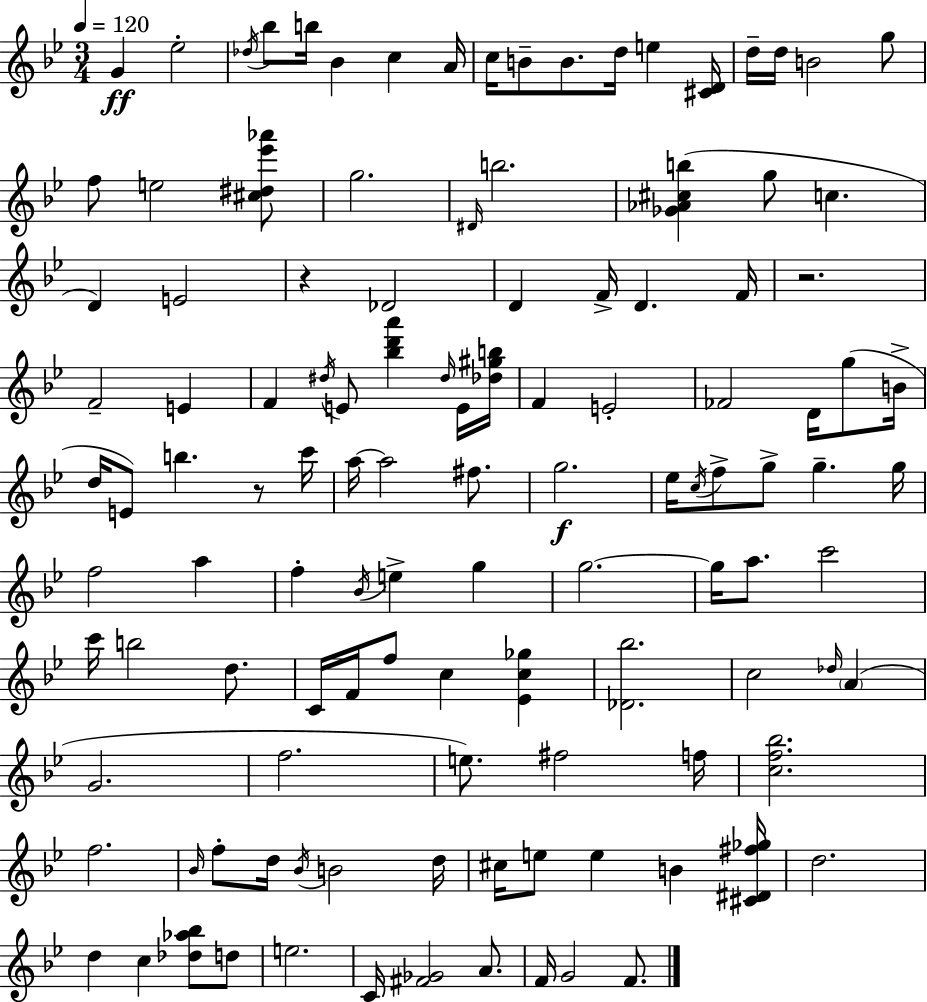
G4/q Eb5/h {Db5/s} Bb5/e B5/s Bb4/q C5/q A4/s C5/s B4/e B4/e. D5/s E5/q [C#4,D4]/s D5/s D5/s B4/h G5/e F5/e E5/h [C#5,D#5,Eb6,Ab6]/e G5/h. {D#4/s} B5/h. [Gb4,Ab4,C#5,B5]/q G5/e C5/q. D4/q E4/h R/q Db4/h D4/q F4/s D4/q. F4/s R/h. F4/h E4/q F4/q {D#5/s} E4/e [Bb5,D6,A6]/q {D#5/s} E4/s [Db5,G#5,B5]/s F4/q E4/h Fb4/h D4/s G5/e B4/s D5/s E4/e B5/q. R/e C6/s A5/s A5/h F#5/e. G5/h. Eb5/s {C5/s} F5/e G5/e G5/q. G5/s F5/h A5/q F5/q {Bb4/s} E5/q G5/q G5/h. G5/s A5/e. C6/h C6/s B5/h D5/e. C4/s F4/s F5/e C5/q [Eb4,C5,Gb5]/q [Db4,Bb5]/h. C5/h {Db5/s} A4/q G4/h. F5/h. E5/e. F#5/h F5/s [C5,F5,Bb5]/h. F5/h. {Bb4/s} F5/e D5/s {Bb4/s} B4/h D5/s C#5/s E5/e E5/q B4/q [C#4,D#4,F#5,Gb5]/s D5/h. D5/q C5/q [Db5,Ab5,Bb5]/e D5/e E5/h. C4/s [F#4,Gb4]/h A4/e. F4/s G4/h F4/e.